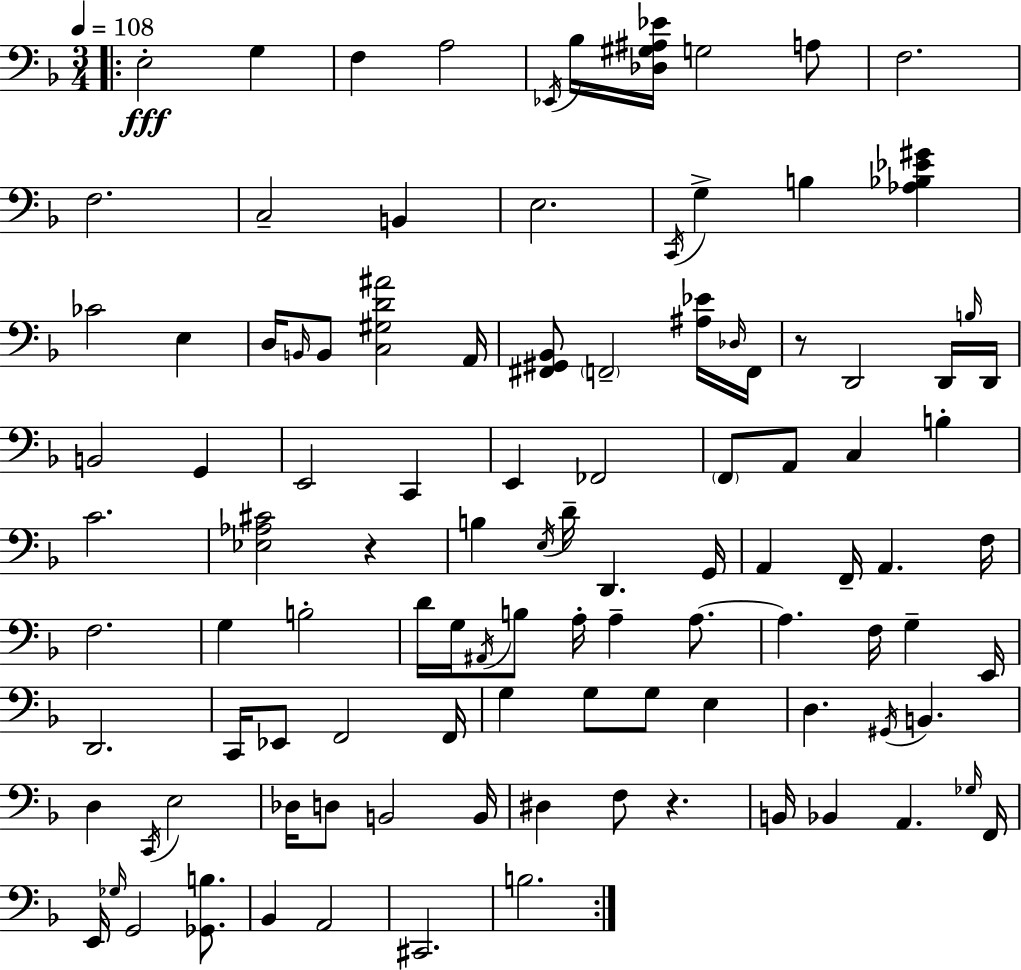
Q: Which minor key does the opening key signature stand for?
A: D minor